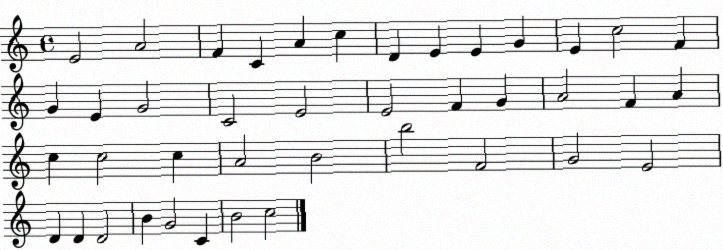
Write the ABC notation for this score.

X:1
T:
M:C
L:1/8
K:C
E4 A4 | F2 C2 A2 c2 | D2 E2 E2 G2 | E2 c4 F2 |
G2 E2 G4 | C4 E4 | E4 F2 G2 | A4 F2 A2 |
c2 c4 c2 | A4 B4 | b4 F4 | G4 E4 |
D2 D2 D4 | B2 G4 C2 | B4 c4 |]